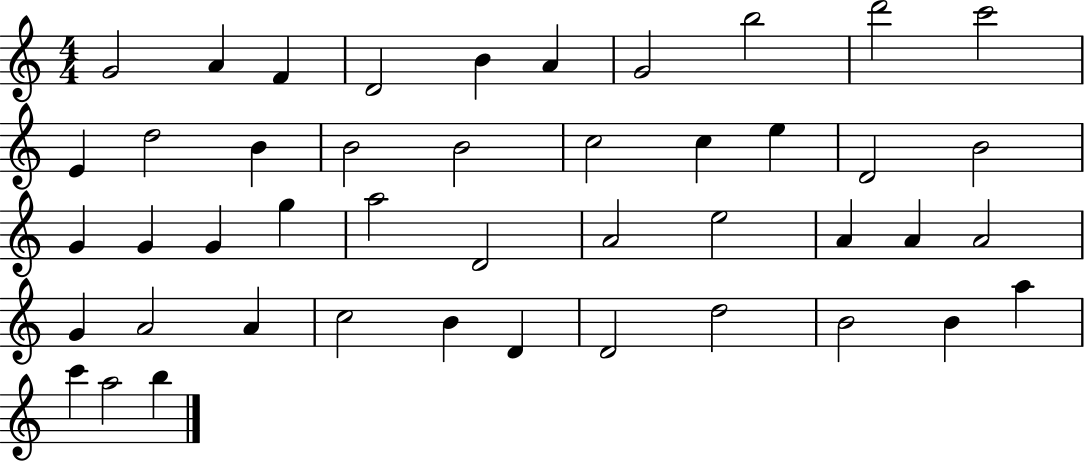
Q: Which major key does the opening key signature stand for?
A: C major